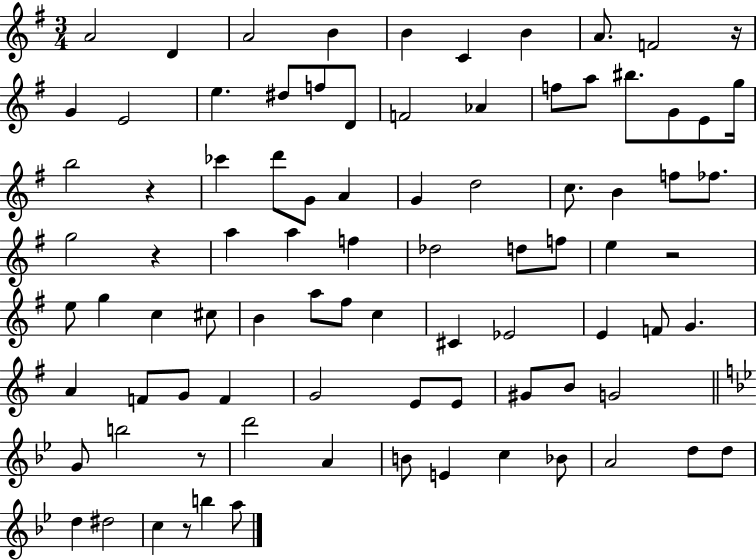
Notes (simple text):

A4/h D4/q A4/h B4/q B4/q C4/q B4/q A4/e. F4/h R/s G4/q E4/h E5/q. D#5/e F5/e D4/e F4/h Ab4/q F5/e A5/e B#5/e. G4/e E4/e G5/s B5/h R/q Cb6/q D6/e G4/e A4/q G4/q D5/h C5/e. B4/q F5/e Fb5/e. G5/h R/q A5/q A5/q F5/q Db5/h D5/e F5/e E5/q R/h E5/e G5/q C5/q C#5/e B4/q A5/e F#5/e C5/q C#4/q Eb4/h E4/q F4/e G4/q. A4/q F4/e G4/e F4/q G4/h E4/e E4/e G#4/e B4/e G4/h G4/e B5/h R/e D6/h A4/q B4/e E4/q C5/q Bb4/e A4/h D5/e D5/e D5/q D#5/h C5/q R/e B5/q A5/e